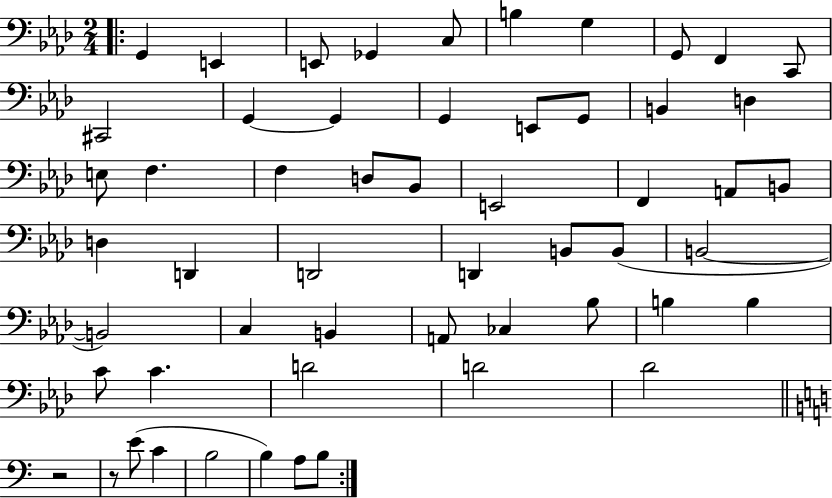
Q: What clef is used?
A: bass